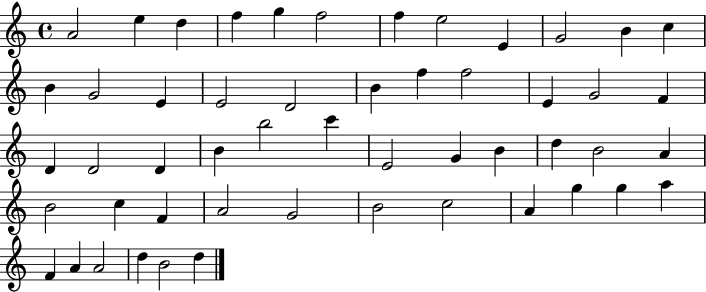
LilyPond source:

{
  \clef treble
  \time 4/4
  \defaultTimeSignature
  \key c \major
  a'2 e''4 d''4 | f''4 g''4 f''2 | f''4 e''2 e'4 | g'2 b'4 c''4 | \break b'4 g'2 e'4 | e'2 d'2 | b'4 f''4 f''2 | e'4 g'2 f'4 | \break d'4 d'2 d'4 | b'4 b''2 c'''4 | e'2 g'4 b'4 | d''4 b'2 a'4 | \break b'2 c''4 f'4 | a'2 g'2 | b'2 c''2 | a'4 g''4 g''4 a''4 | \break f'4 a'4 a'2 | d''4 b'2 d''4 | \bar "|."
}